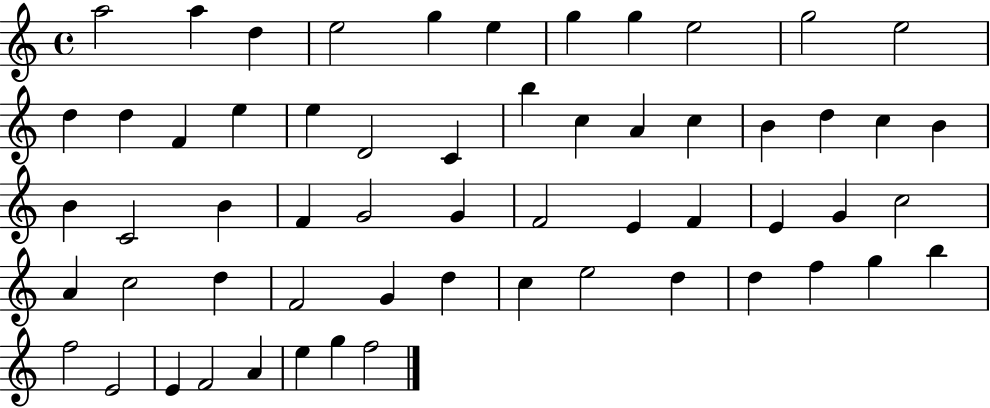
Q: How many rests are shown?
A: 0